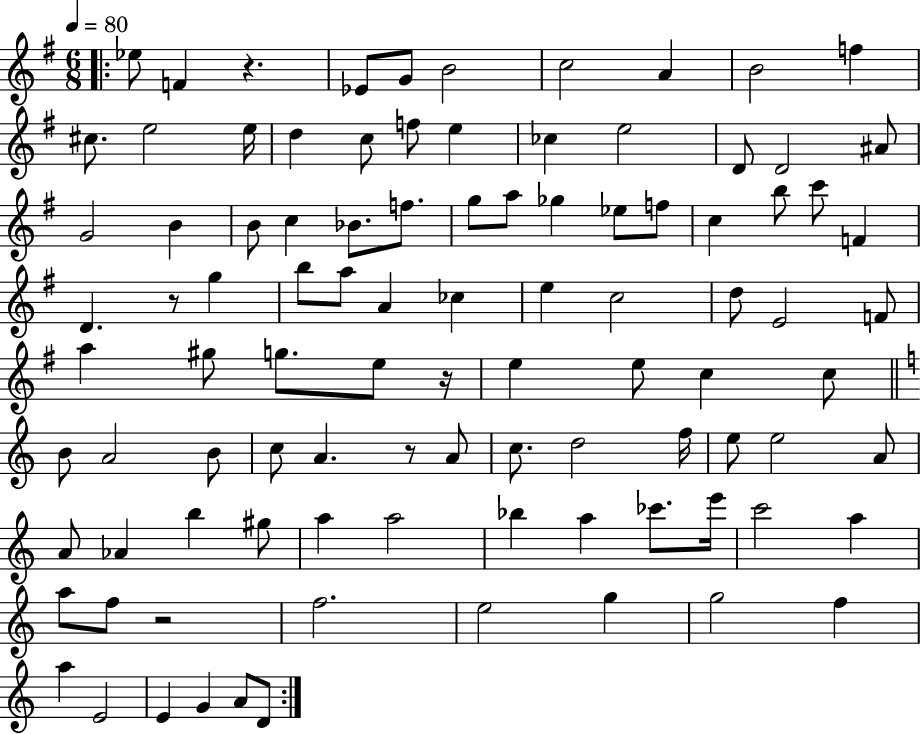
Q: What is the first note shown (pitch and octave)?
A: Eb5